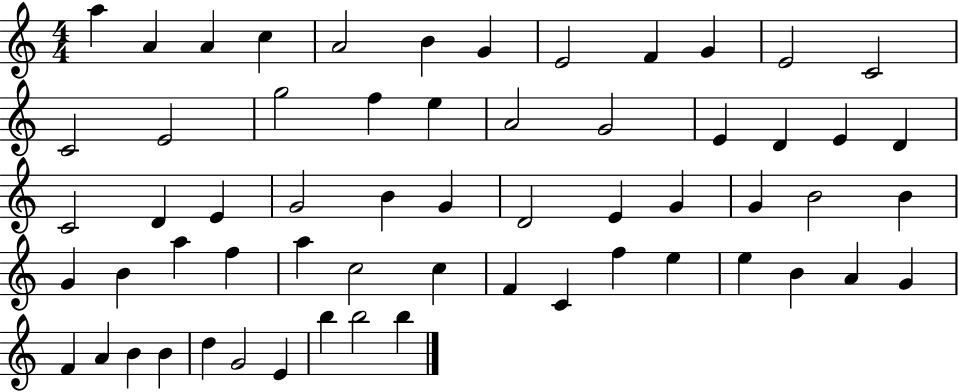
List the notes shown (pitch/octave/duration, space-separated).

A5/q A4/q A4/q C5/q A4/h B4/q G4/q E4/h F4/q G4/q E4/h C4/h C4/h E4/h G5/h F5/q E5/q A4/h G4/h E4/q D4/q E4/q D4/q C4/h D4/q E4/q G4/h B4/q G4/q D4/h E4/q G4/q G4/q B4/h B4/q G4/q B4/q A5/q F5/q A5/q C5/h C5/q F4/q C4/q F5/q E5/q E5/q B4/q A4/q G4/q F4/q A4/q B4/q B4/q D5/q G4/h E4/q B5/q B5/h B5/q